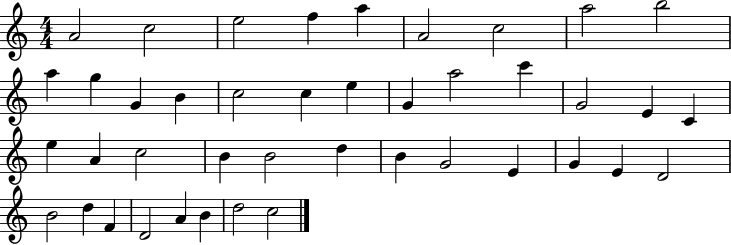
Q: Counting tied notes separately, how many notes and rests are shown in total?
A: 42